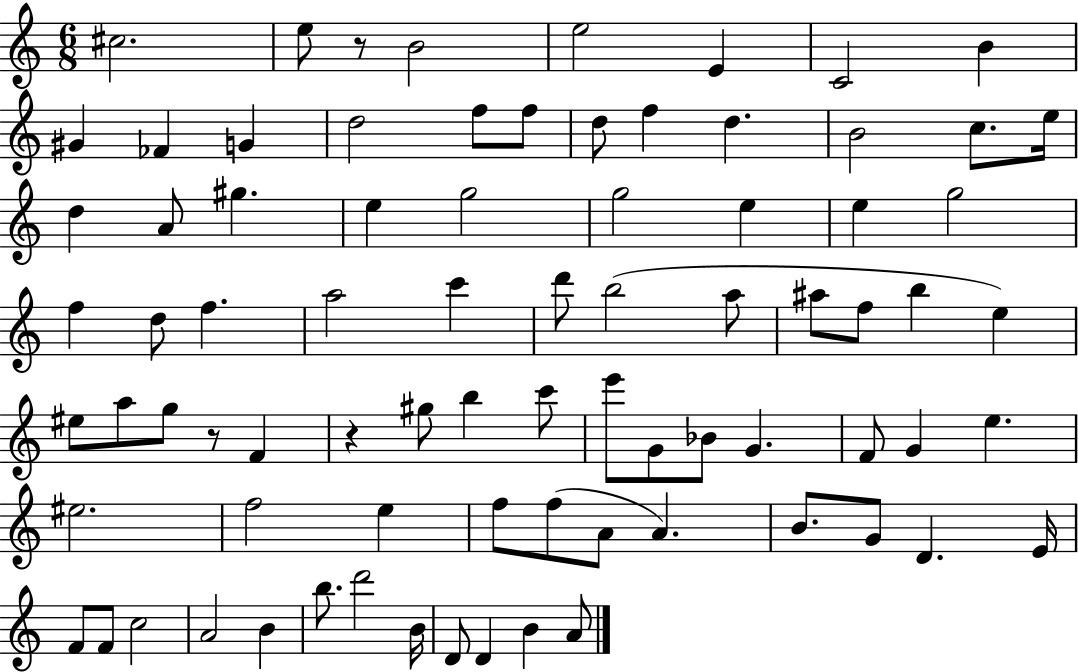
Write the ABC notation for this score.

X:1
T:
M:6/8
L:1/8
K:C
^c6 | e z B4 | e4 E2 | C4 B2 |
^G2 _F2 =G2 | d4 f f | d f2 d3 | B4 c3/2 e/2 |
d2 A ^g3 | e2 g4 | g4 e2 | e2 g4 |
f2 d f3 | a4 c'2 | d' (b4 a | ^a f b2 e2) |
^e a g z F2 | z2 ^g b2 c' | e' G _B G3 | F G2 e3 |
^e6 | f4 e2 | f (f A A3) | B3/2 G D3 E/2 |
F F c4 | A4 B2 | b3/2 d'4 B/2 | D D2 B2 A |]